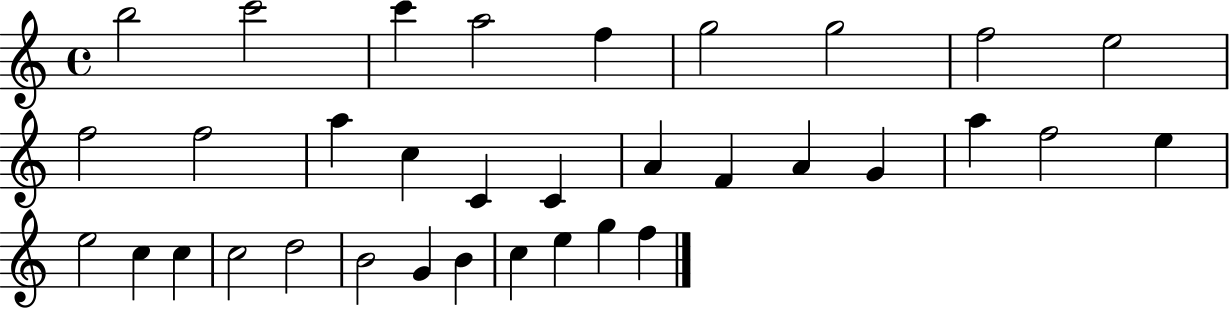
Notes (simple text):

B5/h C6/h C6/q A5/h F5/q G5/h G5/h F5/h E5/h F5/h F5/h A5/q C5/q C4/q C4/q A4/q F4/q A4/q G4/q A5/q F5/h E5/q E5/h C5/q C5/q C5/h D5/h B4/h G4/q B4/q C5/q E5/q G5/q F5/q